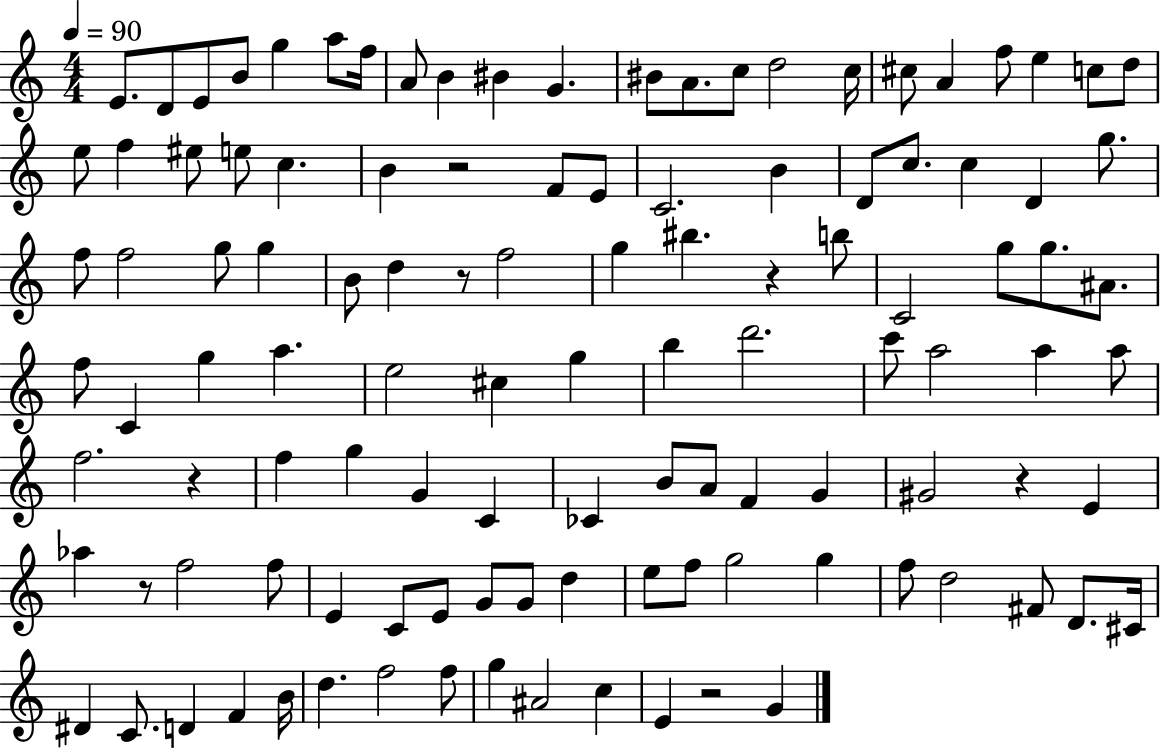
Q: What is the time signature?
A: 4/4